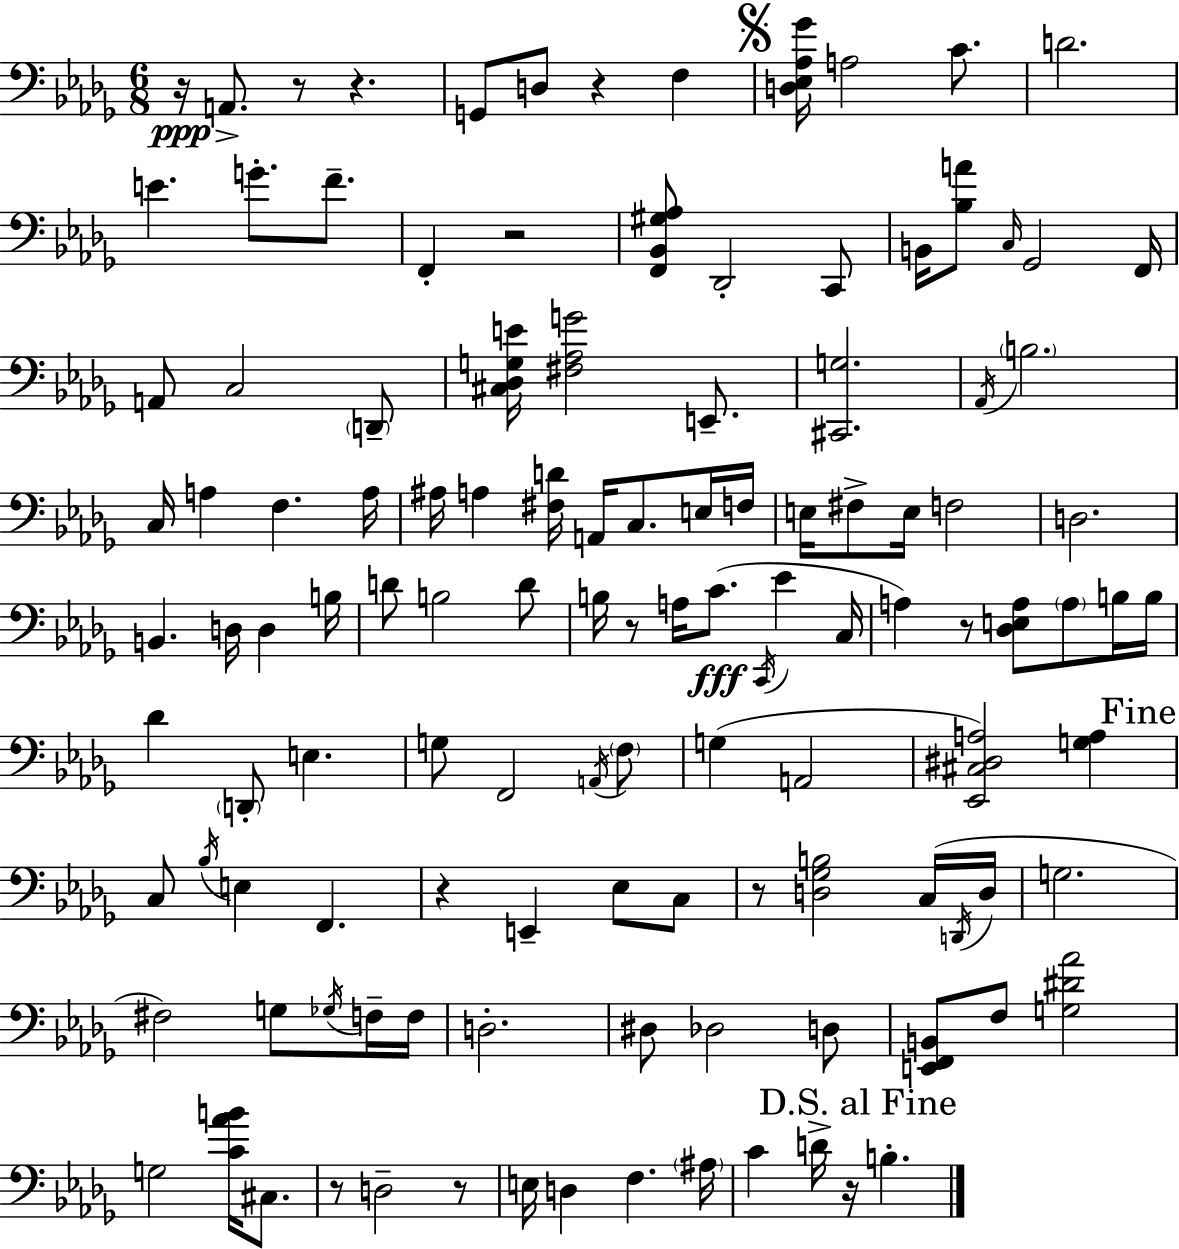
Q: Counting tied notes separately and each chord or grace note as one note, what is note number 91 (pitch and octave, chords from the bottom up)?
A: F3